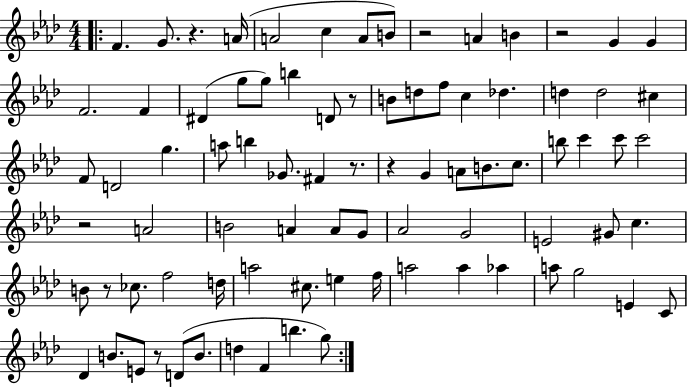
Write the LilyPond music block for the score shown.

{
  \clef treble
  \numericTimeSignature
  \time 4/4
  \key aes \major
  \repeat volta 2 { \bar ".|:" f'4. g'8. r4. a'16( | a'2 c''4 a'8 b'8) | r2 a'4 b'4 | r2 g'4 g'4 | \break f'2. f'4 | dis'4( g''8 g''8) b''4 d'8 r8 | b'8 d''8 f''8 c''4 des''4. | d''4 d''2 cis''4 | \break f'8 d'2 g''4. | a''8 b''4 ges'8. fis'4 r8. | r4 g'4 a'8 b'8. c''8. | b''8 c'''4 c'''8 c'''2 | \break r2 a'2 | b'2 a'4 a'8 g'8 | aes'2 g'2 | e'2 gis'8 c''4. | \break b'8 r8 ces''8. f''2 d''16 | a''2 cis''8. e''4 f''16 | a''2 a''4 aes''4 | a''8 g''2 e'4 c'8 | \break des'4 b'8. e'8 r8 d'8( b'8. | d''4 f'4 b''4. g''8) | }
}